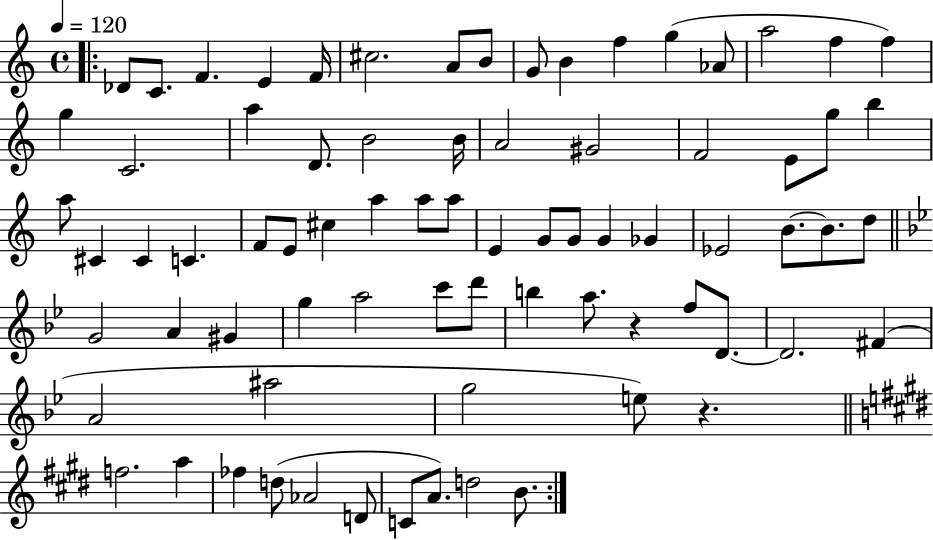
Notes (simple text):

Db4/e C4/e. F4/q. E4/q F4/s C#5/h. A4/e B4/e G4/e B4/q F5/q G5/q Ab4/e A5/h F5/q F5/q G5/q C4/h. A5/q D4/e. B4/h B4/s A4/h G#4/h F4/h E4/e G5/e B5/q A5/e C#4/q C#4/q C4/q. F4/e E4/e C#5/q A5/q A5/e A5/e E4/q G4/e G4/e G4/q Gb4/q Eb4/h B4/e. B4/e. D5/e G4/h A4/q G#4/q G5/q A5/h C6/e D6/e B5/q A5/e. R/q F5/e D4/e. D4/h. F#4/q A4/h A#5/h G5/h E5/e R/q. F5/h. A5/q Fb5/q D5/e Ab4/h D4/e C4/e A4/e. D5/h B4/e.